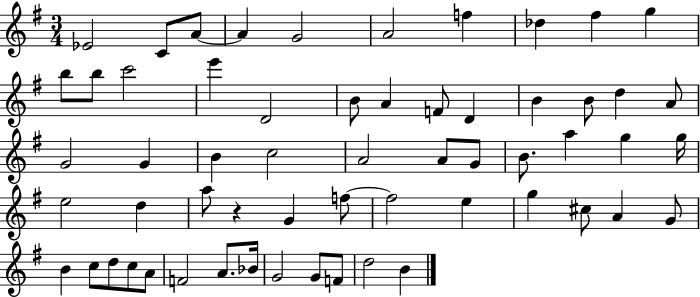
Eb4/h C4/e A4/e A4/q G4/h A4/h F5/q Db5/q F#5/q G5/q B5/e B5/e C6/h E6/q D4/h B4/e A4/q F4/e D4/q B4/q B4/e D5/q A4/e G4/h G4/q B4/q C5/h A4/h A4/e G4/e B4/e. A5/q G5/q G5/s E5/h D5/q A5/e R/q G4/q F5/e F5/h E5/q G5/q C#5/e A4/q G4/e B4/q C5/e D5/e C5/e A4/e F4/h A4/e. Bb4/s G4/h G4/e F4/e D5/h B4/q